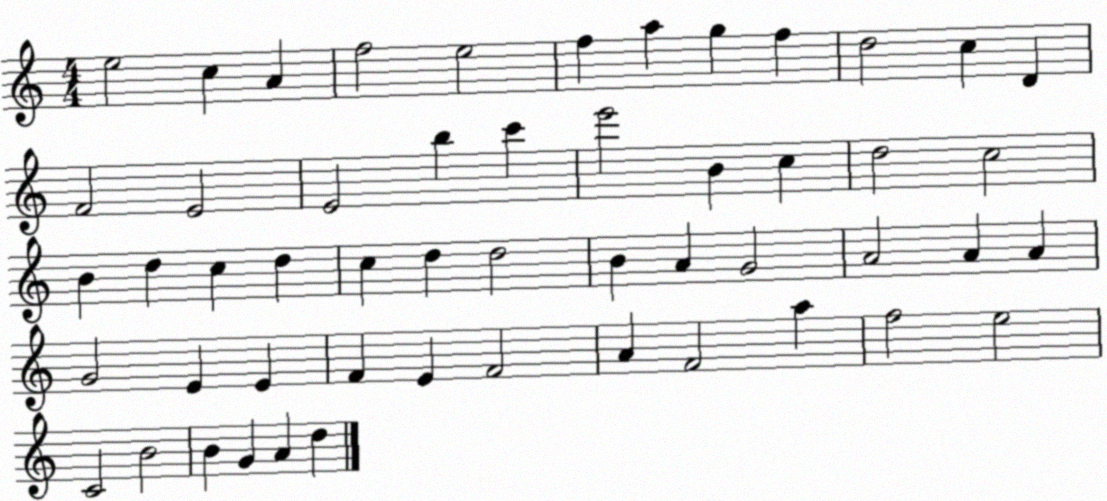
X:1
T:
M:4/4
L:1/8
K:C
e4 c2 A2 | f4 e4 | f2 a2 g2 f2 | d4 c2 D2 |
F4 E4 | E4 b2 c'2 | e'4 B2 c2 | d4 c4 |
B2 d2 c2 d2 | c2 d2 d4 | B2 A2 G4 | A4 A2 A2 |
G4 E2 E2 | F2 E2 F4 | A2 F4 a2 | f4 e4 |
C4 B4 | B2 G2 A2 d2 |]